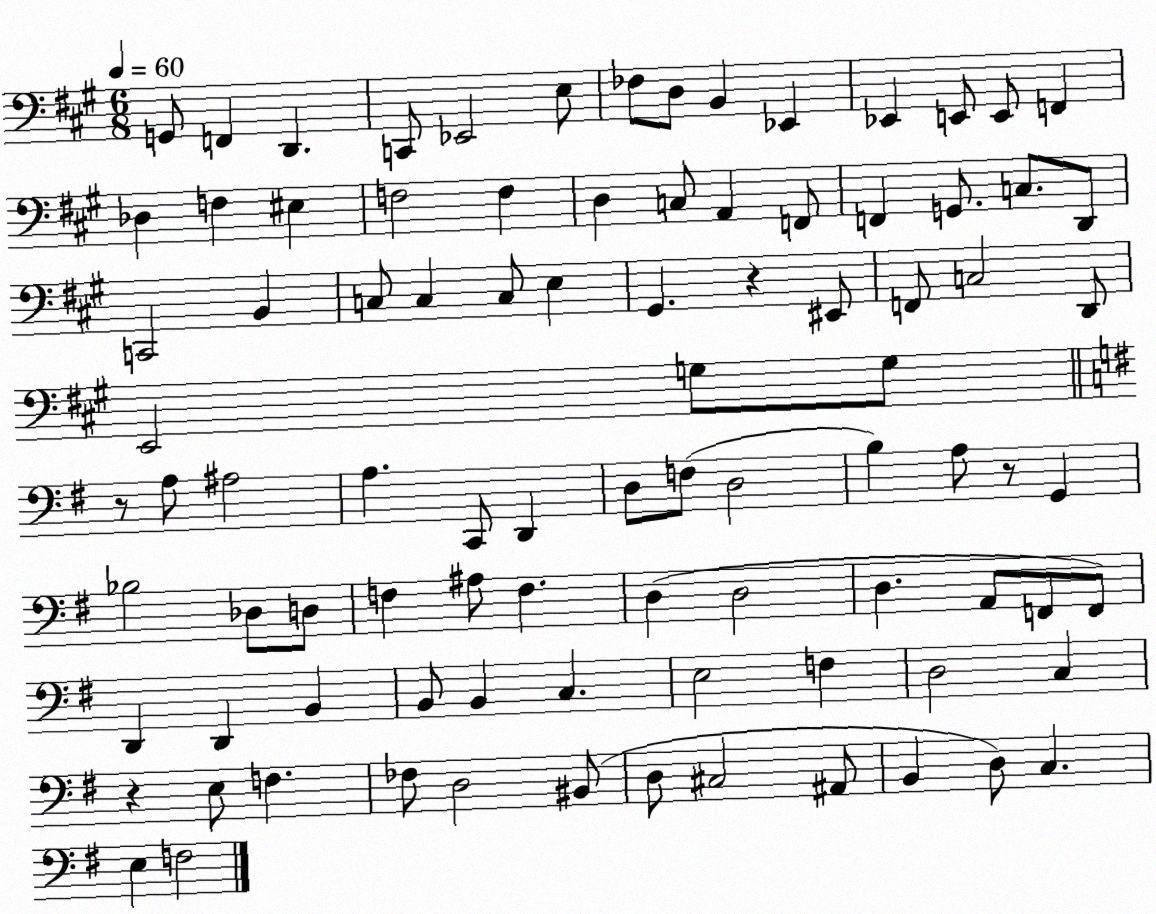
X:1
T:
M:6/8
L:1/8
Q:1/4=60
K:A clef=bass
=G,, =F,,2 D,,3 | =C,, _E,,4 =E, | _F, D, B,,2 _E,,2 | _E,,2 =E,, =E,, =F,,2 |
_D,2 =F,2 ^E,2 | =F,4 =F,2 | D,2 =C, A,,2 =F,, | =F,,2 =G,,3/2 =C,3/2 D,, |
=C,,4 B,,2 | =C, =C,2 =C, E,2 | G,,3 z2 ^E,, | =F,, =C,4 D,, |
E,,4 =G, =G, ||
K:G clef=bass
z A, ^A,4 | A,3 C,, D,,2 | D, (=F, D,4 | B,2) A, z G,,2 |
_B,4 _D, =D, | =F,2 ^A, =F,3 | (D,2 D,4 | D,3 A,, =F,, =F,,) |
D,,2 D,,2 B,,2 | B,, B,,2 C,3 | E,4 =F,2 | D,4 C,2 |
z2 E, =F,3 | _F, D,4 (^B,, | D, ^C,4 ^A,, | B,,2 D,) C,3 |
E,2 =F,4 |]